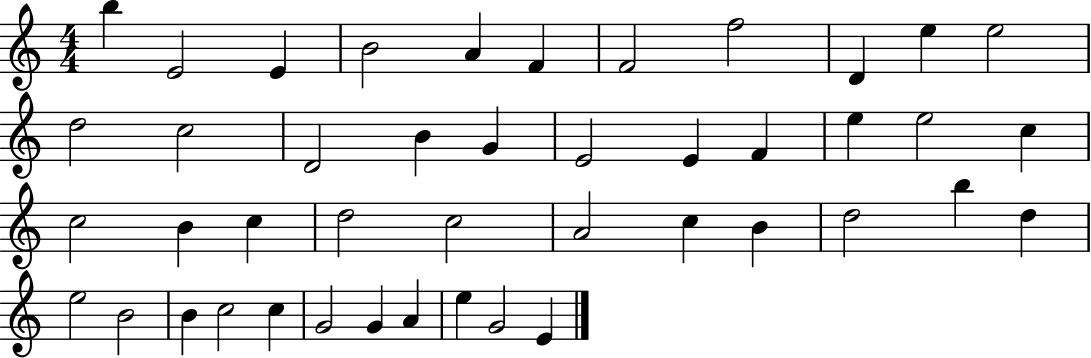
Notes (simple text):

B5/q E4/h E4/q B4/h A4/q F4/q F4/h F5/h D4/q E5/q E5/h D5/h C5/h D4/h B4/q G4/q E4/h E4/q F4/q E5/q E5/h C5/q C5/h B4/q C5/q D5/h C5/h A4/h C5/q B4/q D5/h B5/q D5/q E5/h B4/h B4/q C5/h C5/q G4/h G4/q A4/q E5/q G4/h E4/q